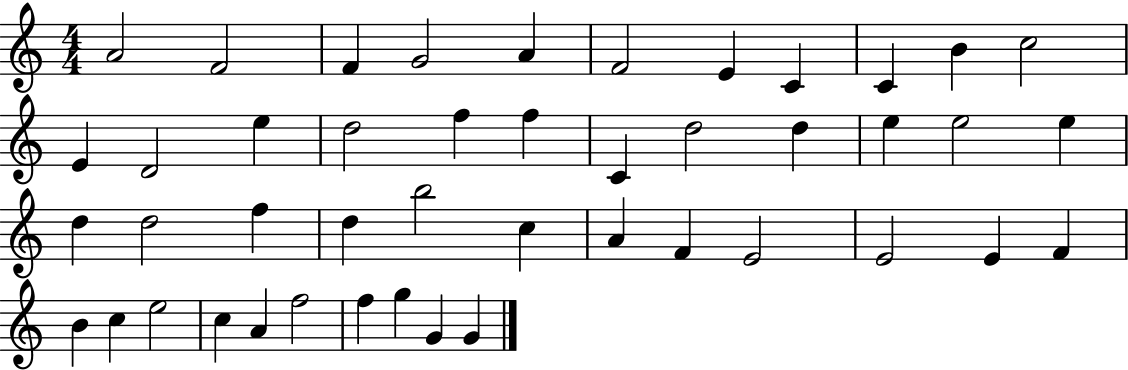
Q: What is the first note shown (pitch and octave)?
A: A4